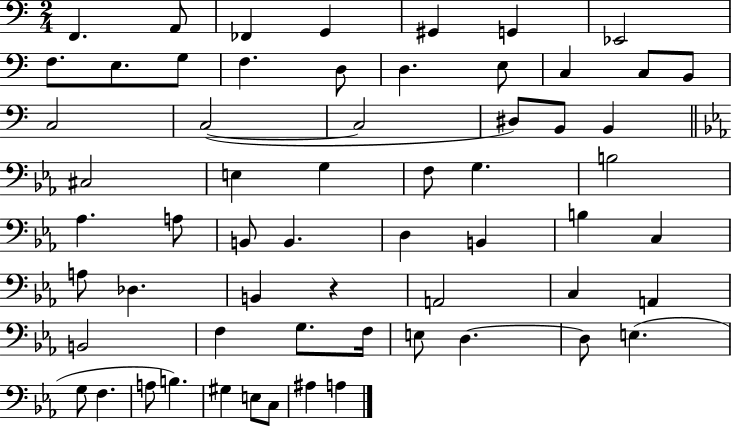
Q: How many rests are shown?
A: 1